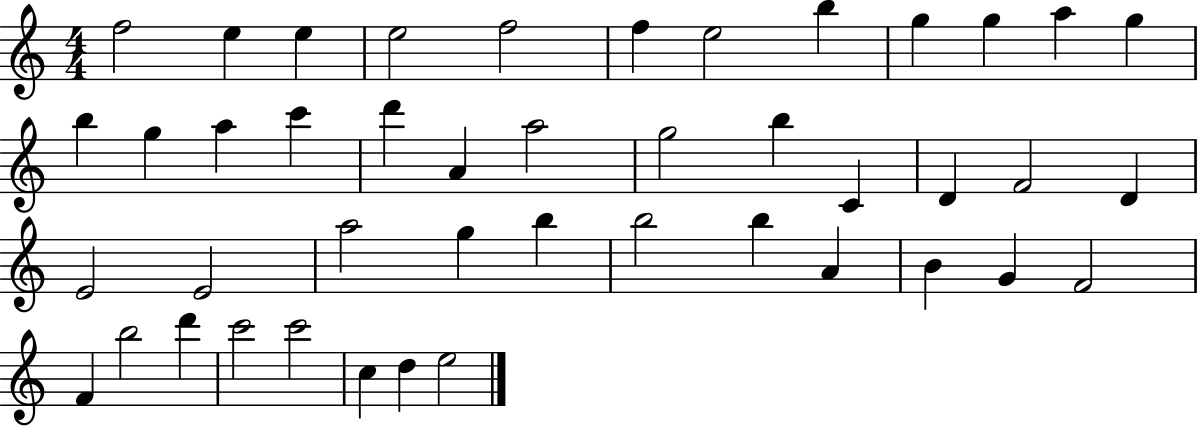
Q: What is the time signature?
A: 4/4